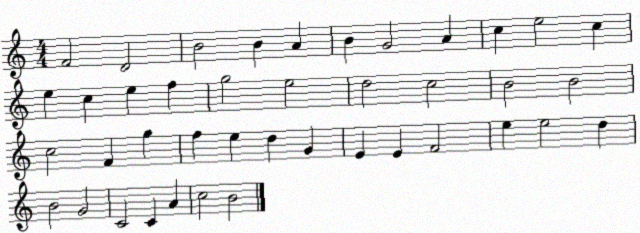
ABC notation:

X:1
T:
M:4/4
L:1/8
K:C
F4 D4 | B4 B2 A2 | B2 G4 A2 | c2 e4 c2 |
e2 c2 e2 f2 | g4 e4 | d4 c4 | B4 B4 |
c4 F2 g2 | f2 e2 d2 G2 | E2 E2 F4 | e2 e4 d2 |
B4 G4 | C4 C2 A2 | c4 B4 |]